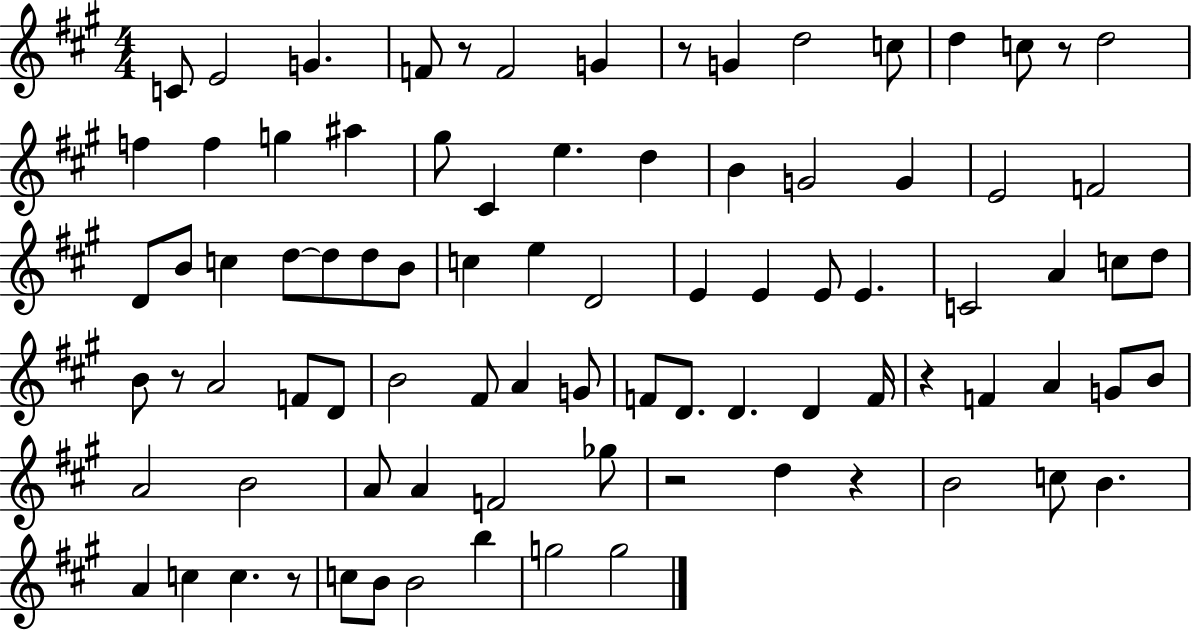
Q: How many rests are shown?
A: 8